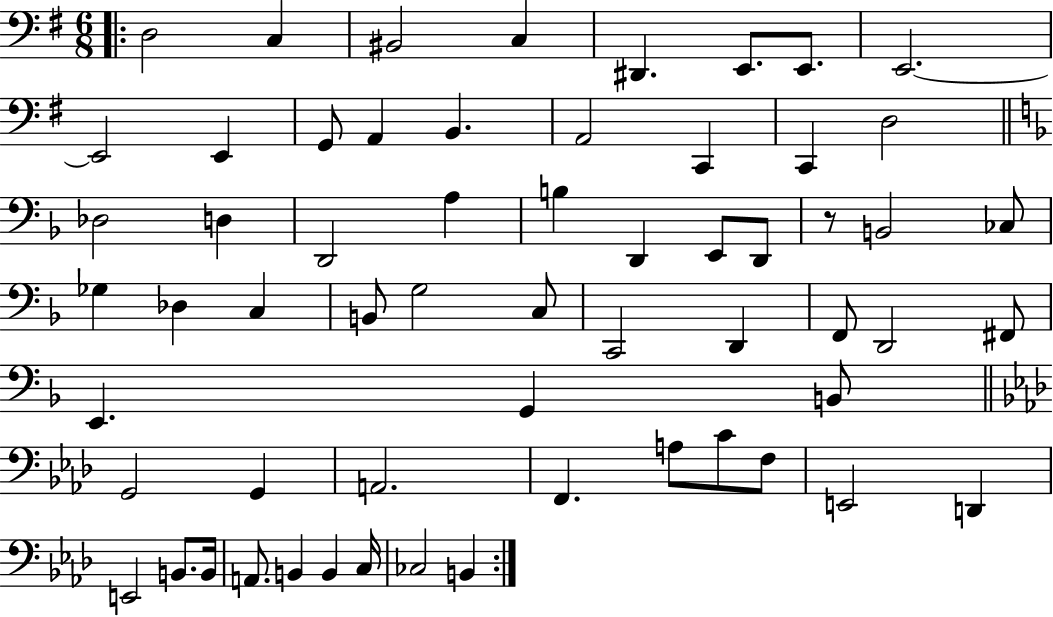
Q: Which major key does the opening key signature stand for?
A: G major